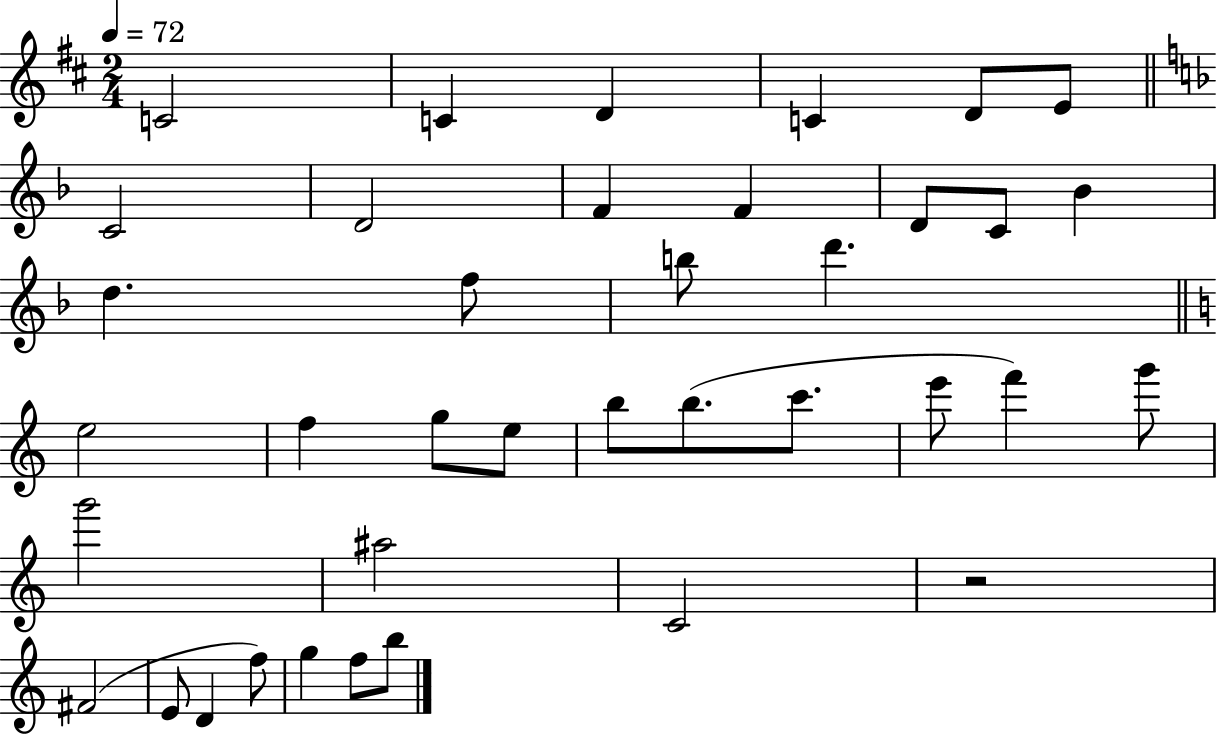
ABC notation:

X:1
T:
M:2/4
L:1/8
Q:1/4=72
K:D
=C4 | =C2 D2 | =C2 D E ||
K:F
C4 | D4 | F2 F2 | D C B2 |
d3 f | =b d'3 ||
K:C
e4 | f2 g e | b (b3/2 c'3/2 | e' f'2) g' |
g'4 | ^a4 | C4 | z4 |
(^F4 | E D2 f) | g2 f b |]